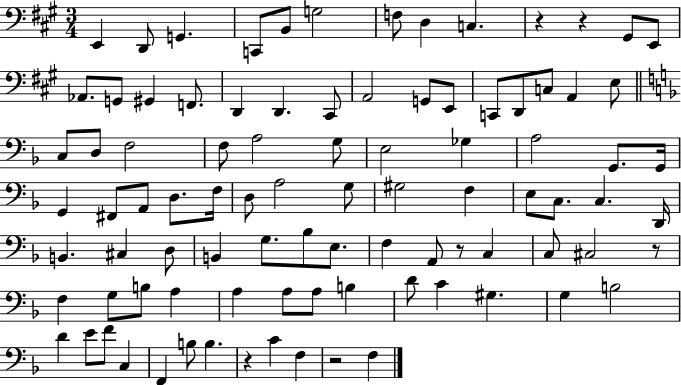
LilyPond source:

{
  \clef bass
  \numericTimeSignature
  \time 3/4
  \key a \major
  e,4 d,8 g,4. | c,8 b,8 g2 | f8 d4 c4. | r4 r4 gis,8 e,8 | \break aes,8. g,8 gis,4 f,8. | d,4 d,4. cis,8 | a,2 g,8 e,8 | c,8 d,8 c8 a,4 e8 | \break \bar "||" \break \key f \major c8 d8 f2 | f8 a2 g8 | e2 ges4 | a2 g,8. g,16 | \break g,4 fis,8 a,8 d8. f16 | d8 a2 g8 | gis2 f4 | e8 c8. c4. d,16 | \break b,4. cis4 d8 | b,4 g8. bes8 e8. | f4 a,8 r8 c4 | c8 cis2 r8 | \break f4 g8 b8 a4 | a4 a8 a8 b4 | d'8 c'4 gis4. | g4 b2 | \break d'4 e'8 f'8 c4 | f,4 b8 b4. | r4 c'4 f4 | r2 f4 | \break \bar "|."
}